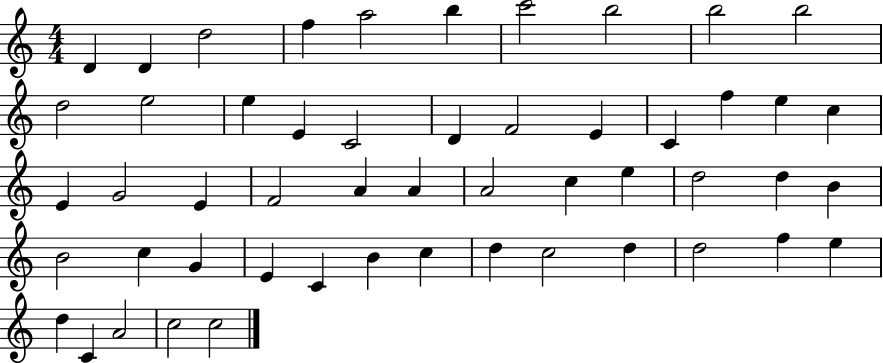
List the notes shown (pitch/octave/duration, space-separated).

D4/q D4/q D5/h F5/q A5/h B5/q C6/h B5/h B5/h B5/h D5/h E5/h E5/q E4/q C4/h D4/q F4/h E4/q C4/q F5/q E5/q C5/q E4/q G4/h E4/q F4/h A4/q A4/q A4/h C5/q E5/q D5/h D5/q B4/q B4/h C5/q G4/q E4/q C4/q B4/q C5/q D5/q C5/h D5/q D5/h F5/q E5/q D5/q C4/q A4/h C5/h C5/h